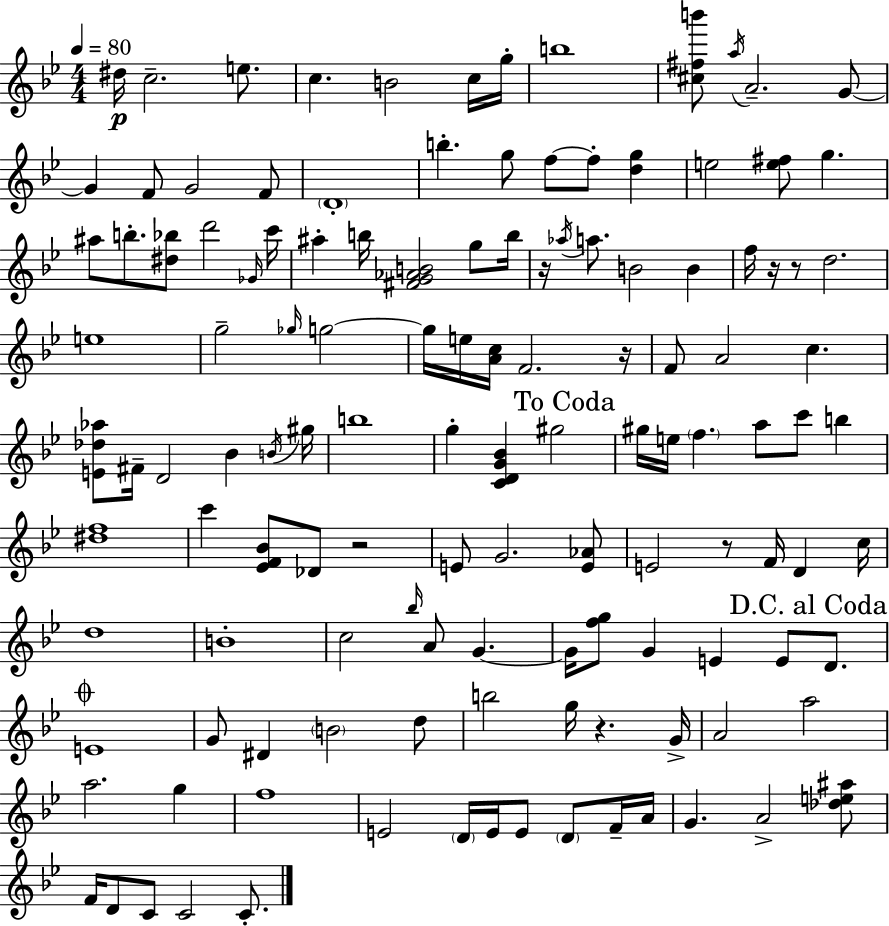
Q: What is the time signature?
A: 4/4